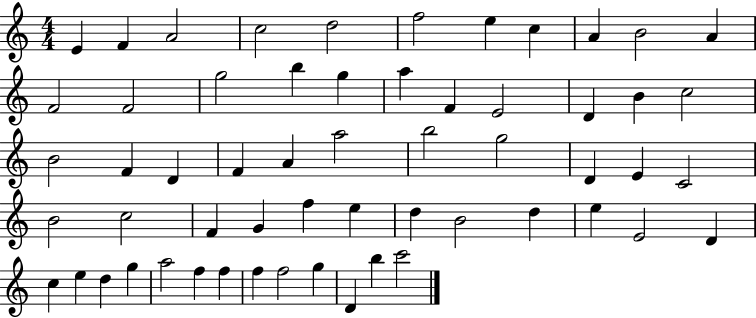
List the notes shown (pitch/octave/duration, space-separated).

E4/q F4/q A4/h C5/h D5/h F5/h E5/q C5/q A4/q B4/h A4/q F4/h F4/h G5/h B5/q G5/q A5/q F4/q E4/h D4/q B4/q C5/h B4/h F4/q D4/q F4/q A4/q A5/h B5/h G5/h D4/q E4/q C4/h B4/h C5/h F4/q G4/q F5/q E5/q D5/q B4/h D5/q E5/q E4/h D4/q C5/q E5/q D5/q G5/q A5/h F5/q F5/q F5/q F5/h G5/q D4/q B5/q C6/h